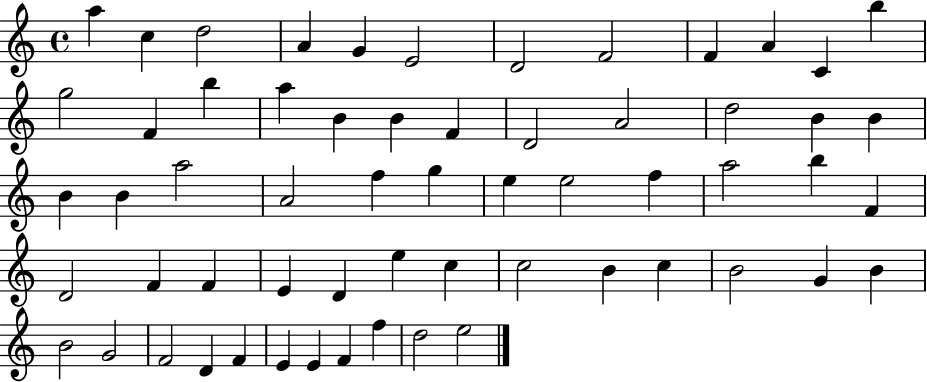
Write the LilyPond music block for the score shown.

{
  \clef treble
  \time 4/4
  \defaultTimeSignature
  \key c \major
  a''4 c''4 d''2 | a'4 g'4 e'2 | d'2 f'2 | f'4 a'4 c'4 b''4 | \break g''2 f'4 b''4 | a''4 b'4 b'4 f'4 | d'2 a'2 | d''2 b'4 b'4 | \break b'4 b'4 a''2 | a'2 f''4 g''4 | e''4 e''2 f''4 | a''2 b''4 f'4 | \break d'2 f'4 f'4 | e'4 d'4 e''4 c''4 | c''2 b'4 c''4 | b'2 g'4 b'4 | \break b'2 g'2 | f'2 d'4 f'4 | e'4 e'4 f'4 f''4 | d''2 e''2 | \break \bar "|."
}